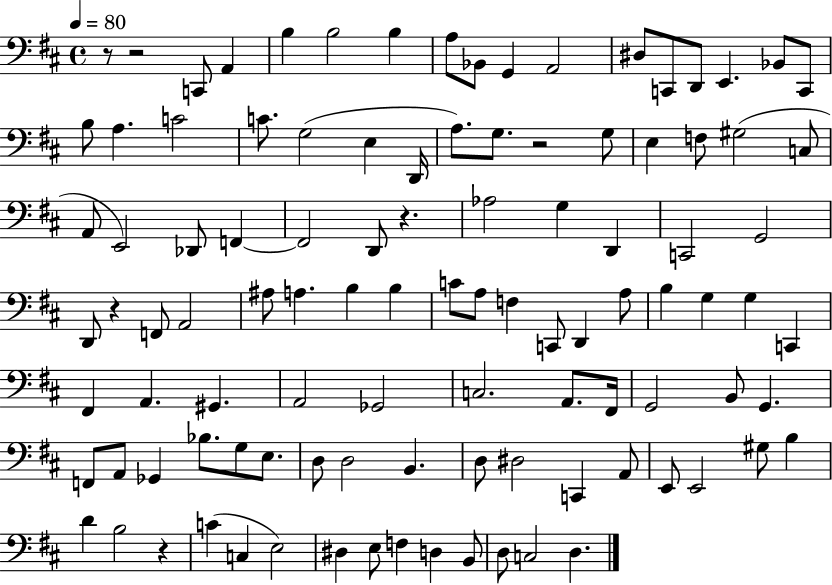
R/e R/h C2/e A2/q B3/q B3/h B3/q A3/e Bb2/e G2/q A2/h D#3/e C2/e D2/e E2/q. Bb2/e C2/e B3/e A3/q. C4/h C4/e. G3/h E3/q D2/s A3/e. G3/e. R/h G3/e E3/q F3/e G#3/h C3/e A2/e E2/h Db2/e F2/q F2/h D2/e R/q. Ab3/h G3/q D2/q C2/h G2/h D2/e R/q F2/e A2/h A#3/e A3/q. B3/q B3/q C4/e A3/e F3/q C2/e D2/q A3/e B3/q G3/q G3/q C2/q F#2/q A2/q. G#2/q. A2/h Gb2/h C3/h. A2/e. F#2/s G2/h B2/e G2/q. F2/e A2/e Gb2/q Bb3/e. G3/e E3/e. D3/e D3/h B2/q. D3/e D#3/h C2/q A2/e E2/e E2/h G#3/e B3/q D4/q B3/h R/q C4/q C3/q E3/h D#3/q E3/e F3/q D3/q B2/e D3/e C3/h D3/q.